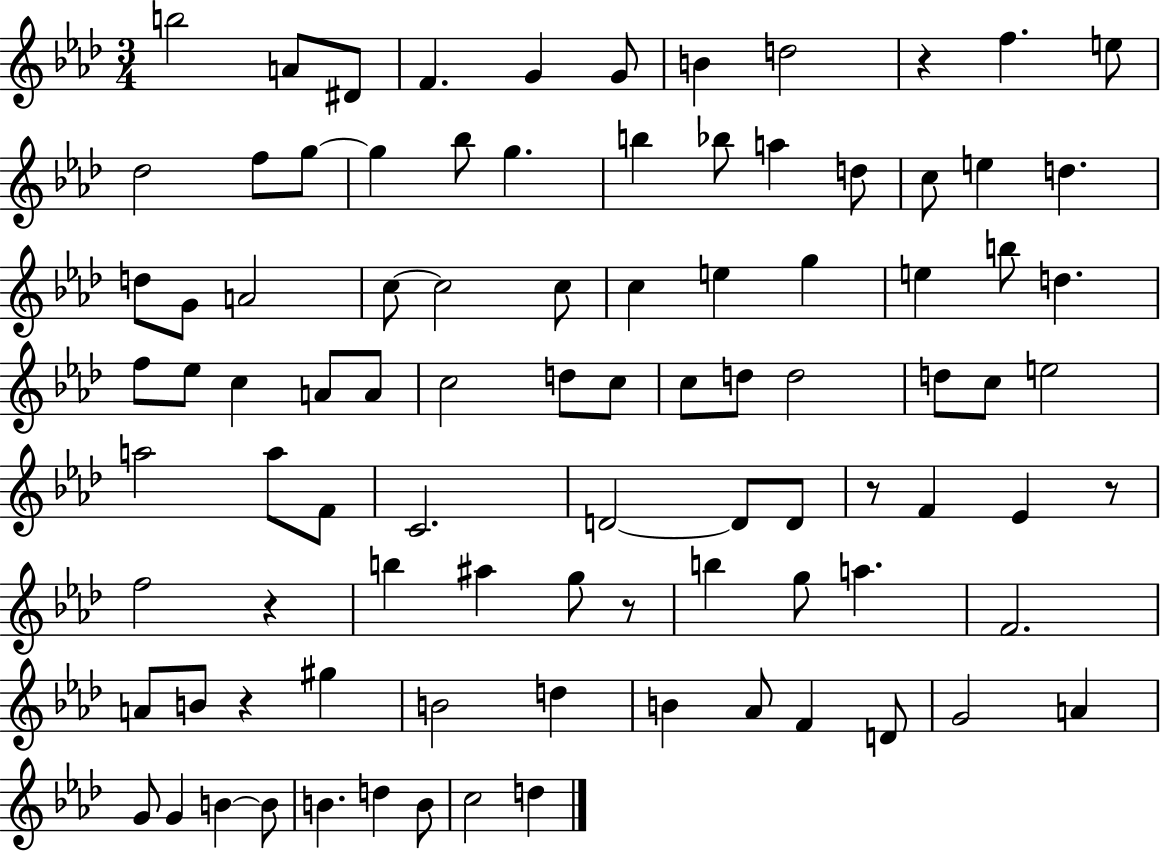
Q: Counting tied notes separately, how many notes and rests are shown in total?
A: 92